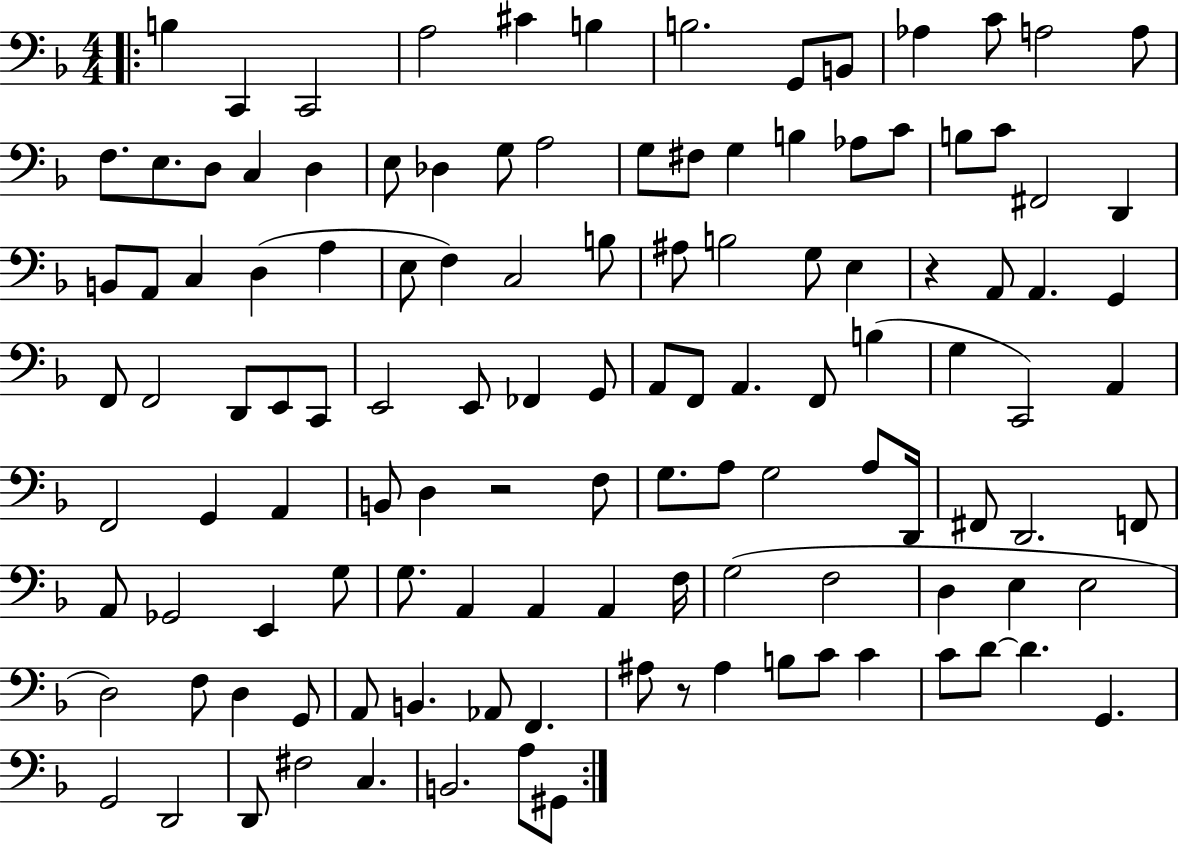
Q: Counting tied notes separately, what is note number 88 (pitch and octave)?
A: F3